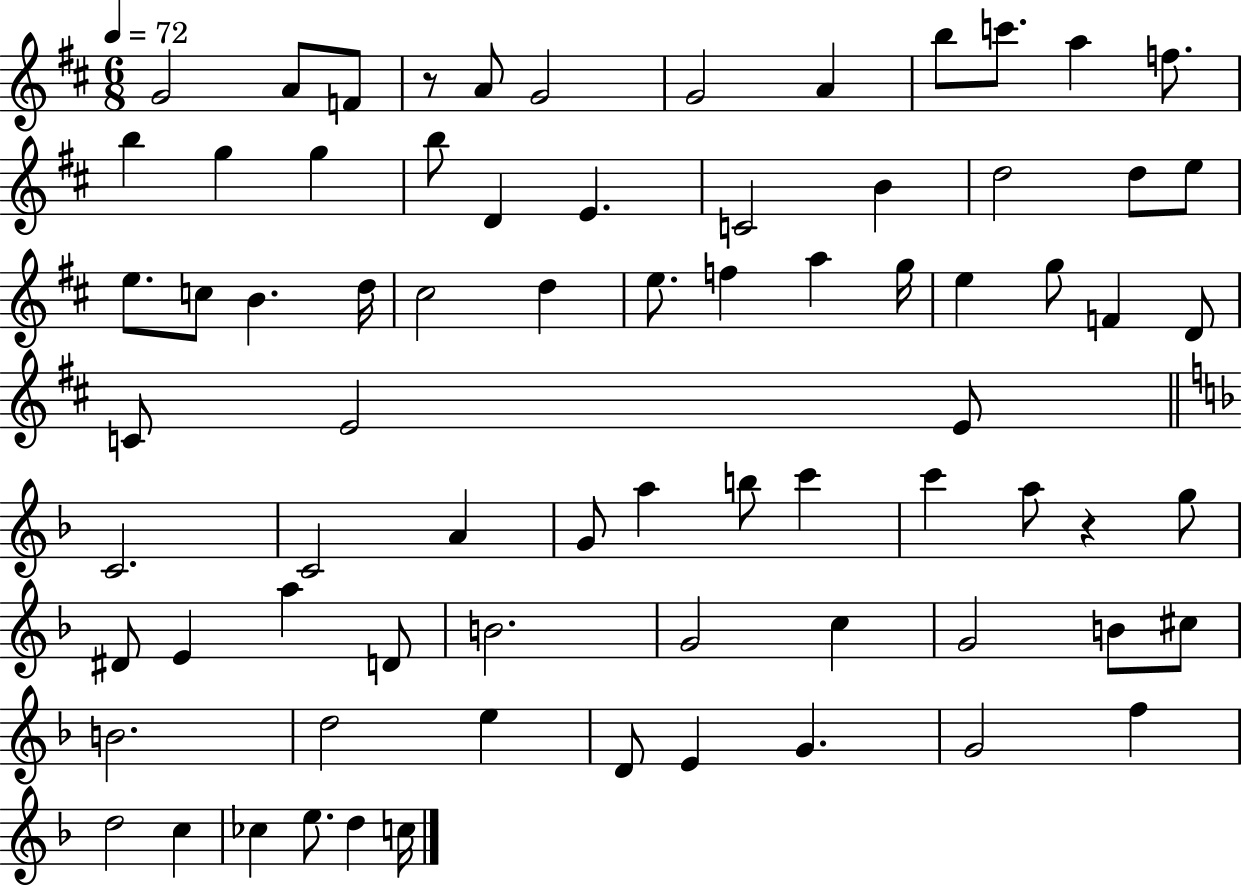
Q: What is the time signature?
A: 6/8